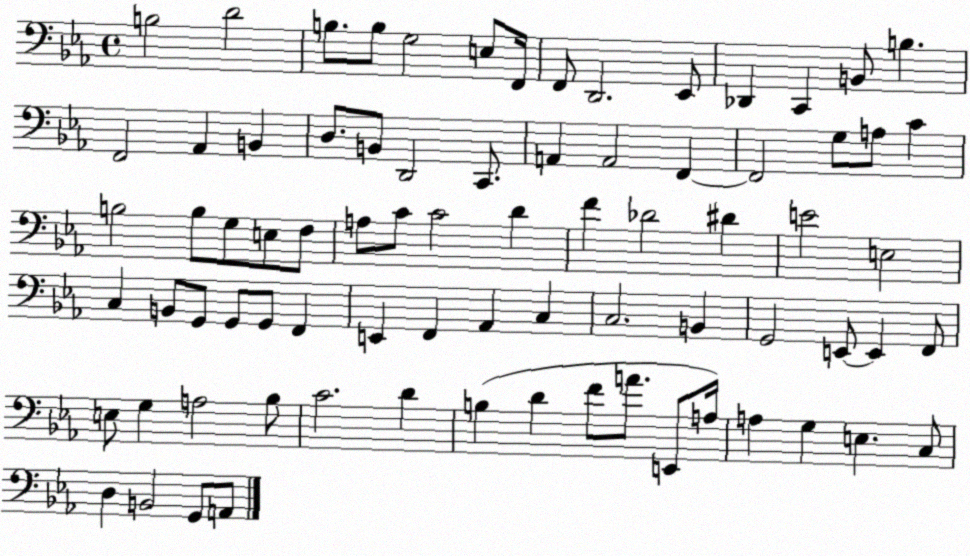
X:1
T:
M:C
L:1/8
K:Eb clef=bass
=B,4 D4 | =B,3/2 =B, G,4 =E, F,,/2 | F,, D,,6 E,, | _D,,2 C,,2 =B,, =B,3 |
F,,4 A,,2 =B,,2 | D,3/2 =B,, D,,4 C,,3/2 | =A,,2 =A,,4 F,,2- | F,,4 G, =A, C2 |
=B,4 =B, G, =E, F, | =A, C C4 D2 | F2 _D4 ^D2 | =E4 =E,4 |
C,2 =B,, G,, G,, G,, F,,2 | =E,,2 F,,2 A,,2 C,2 | C,6 =B,,2 | G,,4 =E,,- =E,,2 F,, |
=E, G,2 =A,4 B, | C6 D2 | (=B,2 D2 F =A3/2 =E,, =A,/2) | =A,2 G,2 =E,3 C, |
D,2 =B,,4 G,, =A,, |]